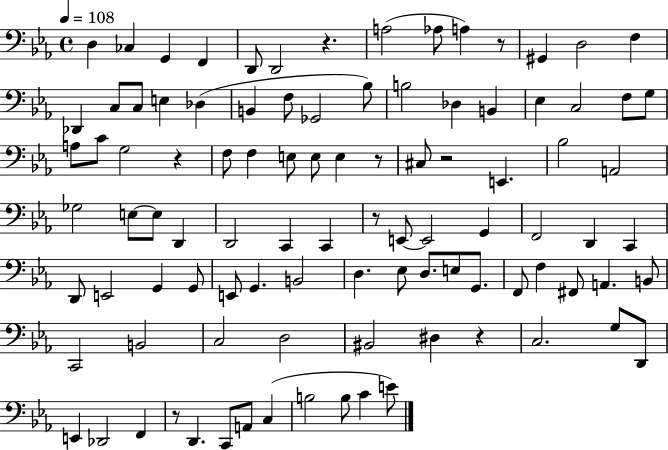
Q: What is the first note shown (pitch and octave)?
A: D3